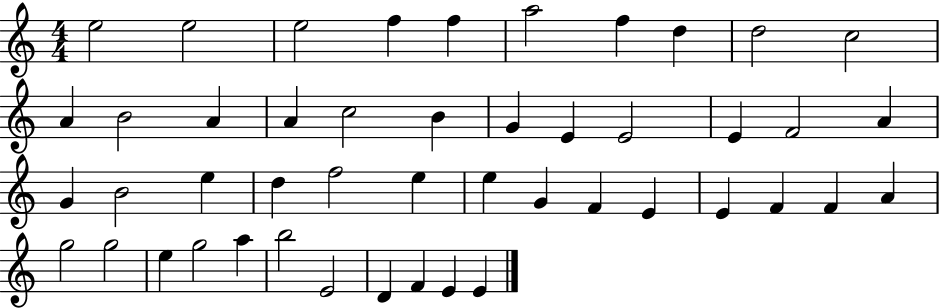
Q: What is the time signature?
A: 4/4